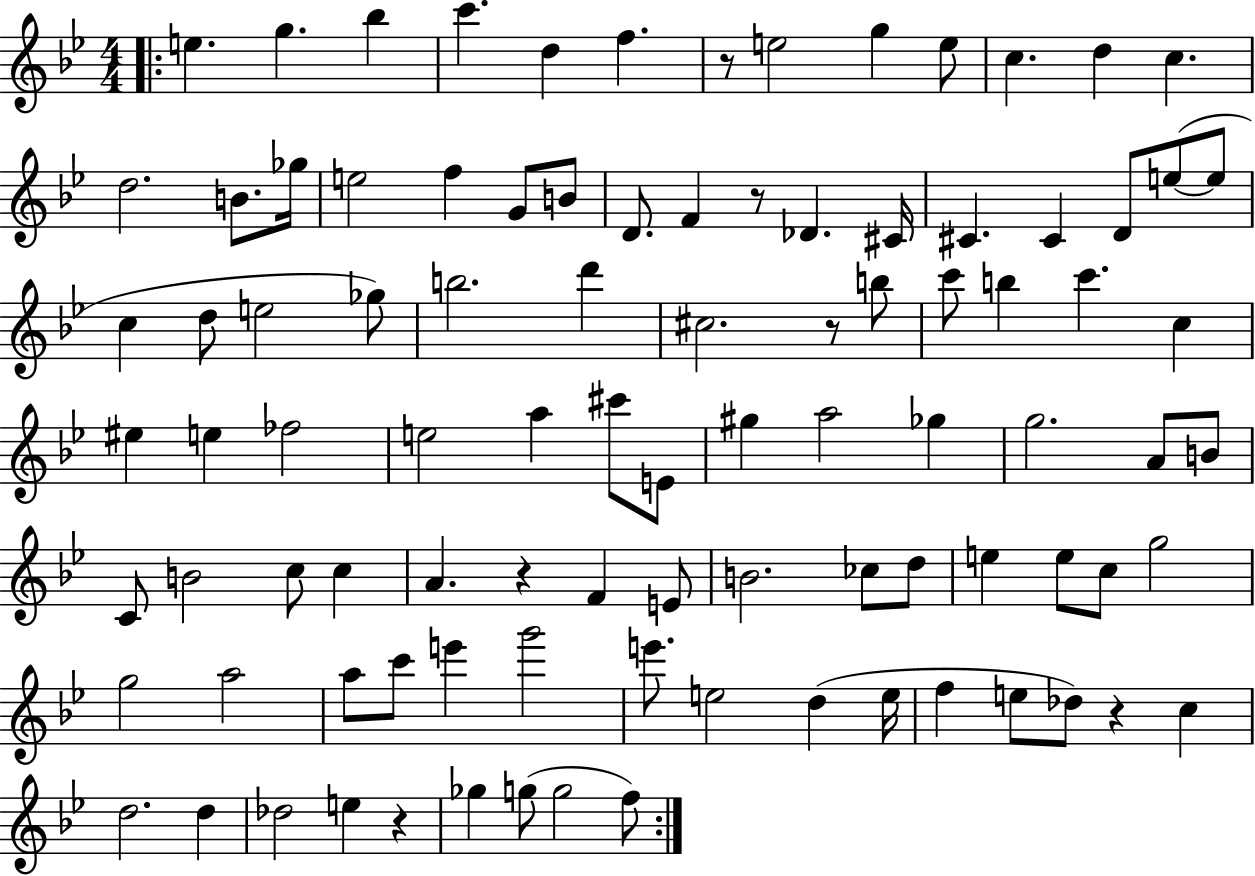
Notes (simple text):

E5/q. G5/q. Bb5/q C6/q. D5/q F5/q. R/e E5/h G5/q E5/e C5/q. D5/q C5/q. D5/h. B4/e. Gb5/s E5/h F5/q G4/e B4/e D4/e. F4/q R/e Db4/q. C#4/s C#4/q. C#4/q D4/e E5/e E5/e C5/q D5/e E5/h Gb5/e B5/h. D6/q C#5/h. R/e B5/e C6/e B5/q C6/q. C5/q E#5/q E5/q Fb5/h E5/h A5/q C#6/e E4/e G#5/q A5/h Gb5/q G5/h. A4/e B4/e C4/e B4/h C5/e C5/q A4/q. R/q F4/q E4/e B4/h. Cb5/e D5/e E5/q E5/e C5/e G5/h G5/h A5/h A5/e C6/e E6/q G6/h E6/e. E5/h D5/q E5/s F5/q E5/e Db5/e R/q C5/q D5/h. D5/q Db5/h E5/q R/q Gb5/q G5/e G5/h F5/e